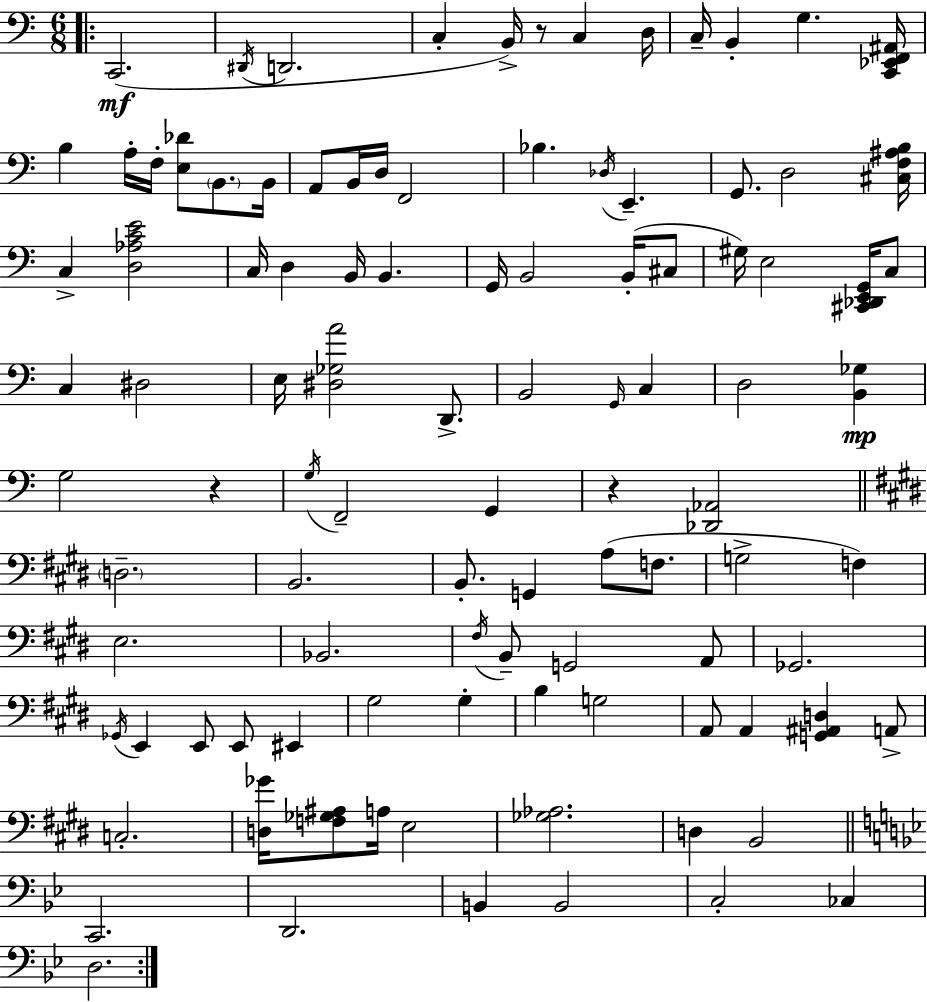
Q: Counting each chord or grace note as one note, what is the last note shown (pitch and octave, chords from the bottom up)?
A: D3